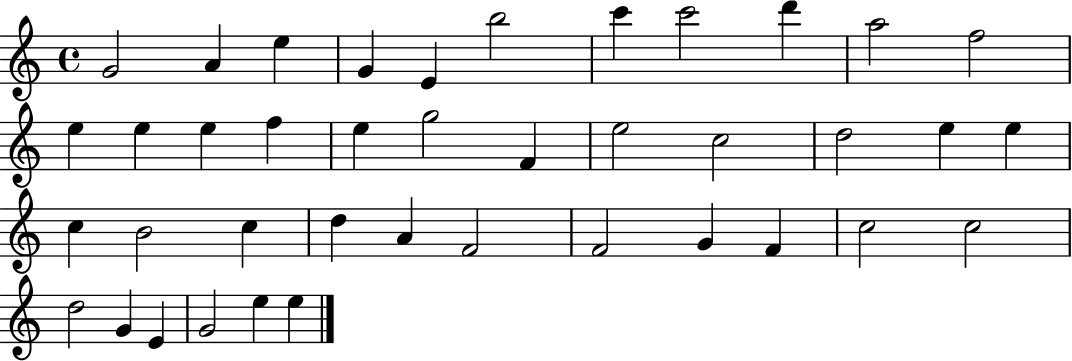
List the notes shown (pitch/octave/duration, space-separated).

G4/h A4/q E5/q G4/q E4/q B5/h C6/q C6/h D6/q A5/h F5/h E5/q E5/q E5/q F5/q E5/q G5/h F4/q E5/h C5/h D5/h E5/q E5/q C5/q B4/h C5/q D5/q A4/q F4/h F4/h G4/q F4/q C5/h C5/h D5/h G4/q E4/q G4/h E5/q E5/q